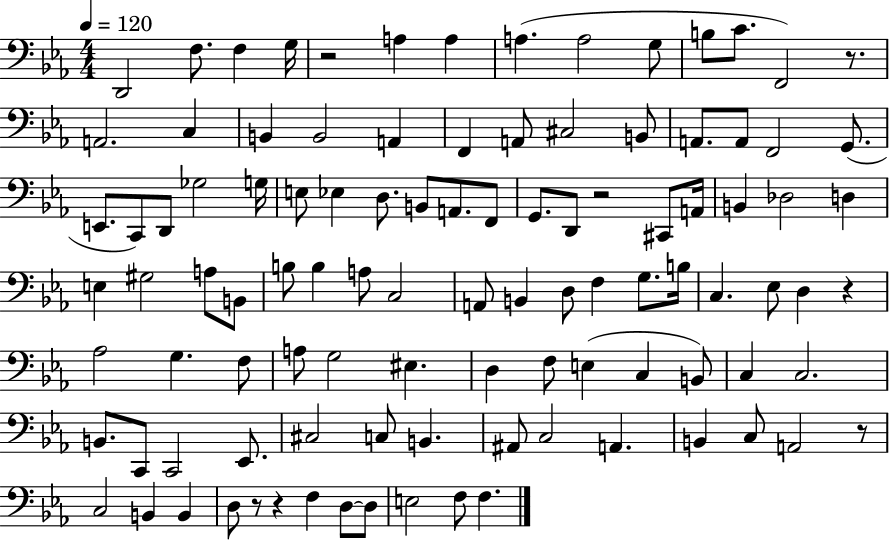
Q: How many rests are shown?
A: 7